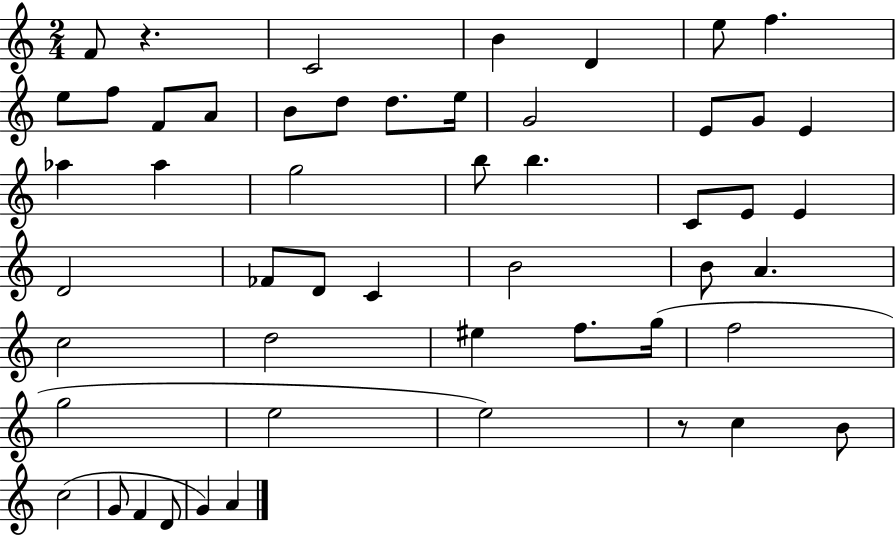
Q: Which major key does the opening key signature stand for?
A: C major